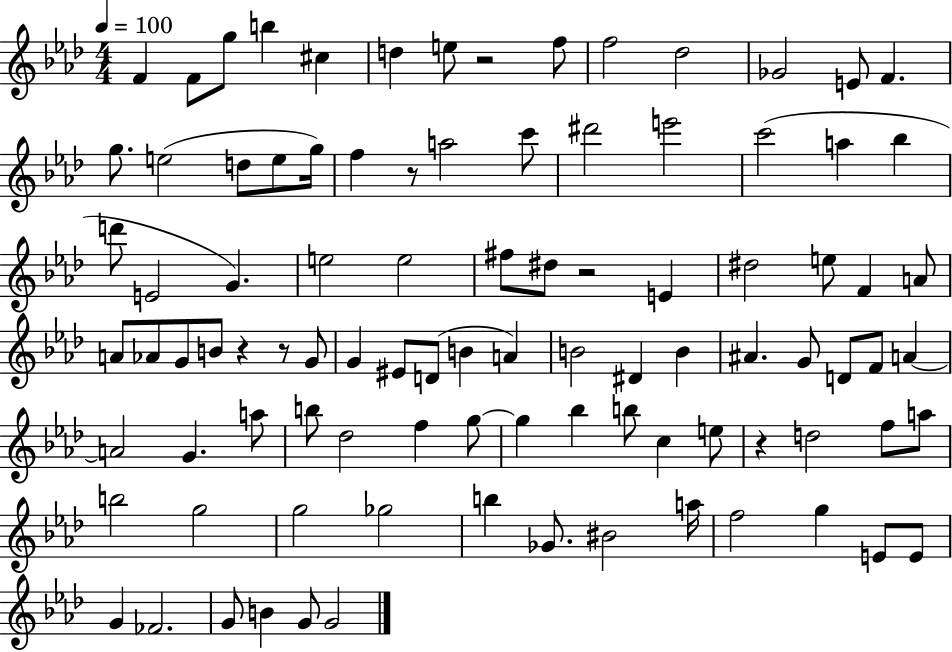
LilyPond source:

{
  \clef treble
  \numericTimeSignature
  \time 4/4
  \key aes \major
  \tempo 4 = 100
  f'4 f'8 g''8 b''4 cis''4 | d''4 e''8 r2 f''8 | f''2 des''2 | ges'2 e'8 f'4. | \break g''8. e''2( d''8 e''8 g''16) | f''4 r8 a''2 c'''8 | dis'''2 e'''2 | c'''2( a''4 bes''4 | \break d'''8 e'2 g'4.) | e''2 e''2 | fis''8 dis''8 r2 e'4 | dis''2 e''8 f'4 a'8 | \break a'8 aes'8 g'8 b'8 r4 r8 g'8 | g'4 eis'8 d'8( b'4 a'4) | b'2 dis'4 b'4 | ais'4. g'8 d'8 f'8 a'4~ | \break a'2 g'4. a''8 | b''8 des''2 f''4 g''8~ | g''4 bes''4 b''8 c''4 e''8 | r4 d''2 f''8 a''8 | \break b''2 g''2 | g''2 ges''2 | b''4 ges'8. bis'2 a''16 | f''2 g''4 e'8 e'8 | \break g'4 fes'2. | g'8 b'4 g'8 g'2 | \bar "|."
}